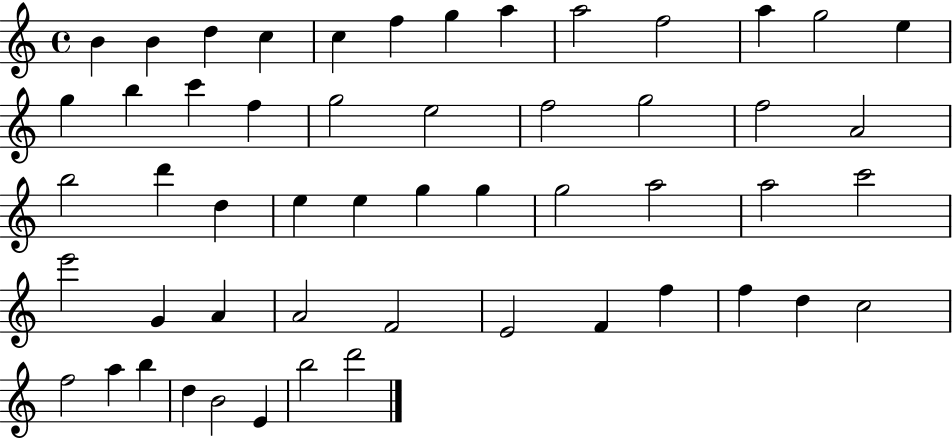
B4/q B4/q D5/q C5/q C5/q F5/q G5/q A5/q A5/h F5/h A5/q G5/h E5/q G5/q B5/q C6/q F5/q G5/h E5/h F5/h G5/h F5/h A4/h B5/h D6/q D5/q E5/q E5/q G5/q G5/q G5/h A5/h A5/h C6/h E6/h G4/q A4/q A4/h F4/h E4/h F4/q F5/q F5/q D5/q C5/h F5/h A5/q B5/q D5/q B4/h E4/q B5/h D6/h